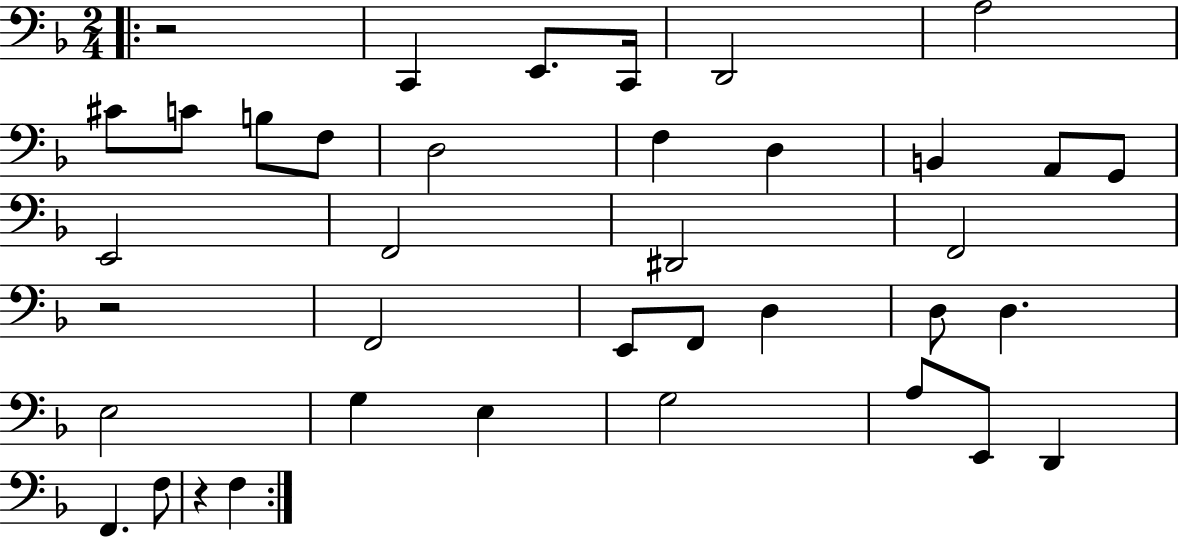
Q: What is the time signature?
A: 2/4